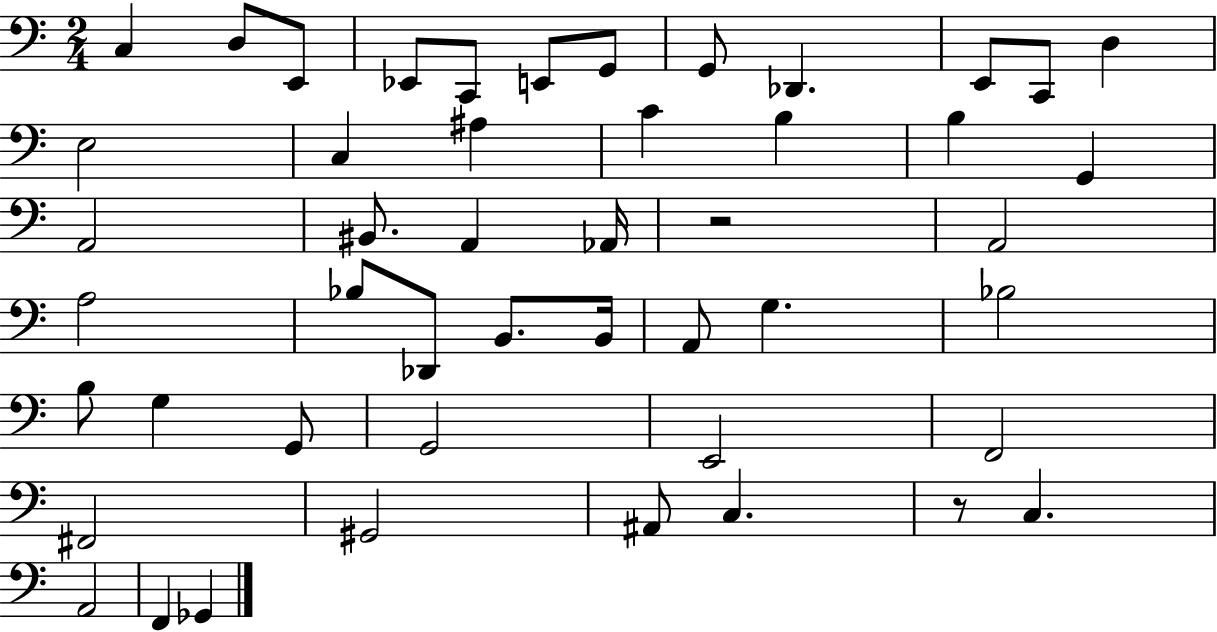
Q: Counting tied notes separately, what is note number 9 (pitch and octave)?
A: Db2